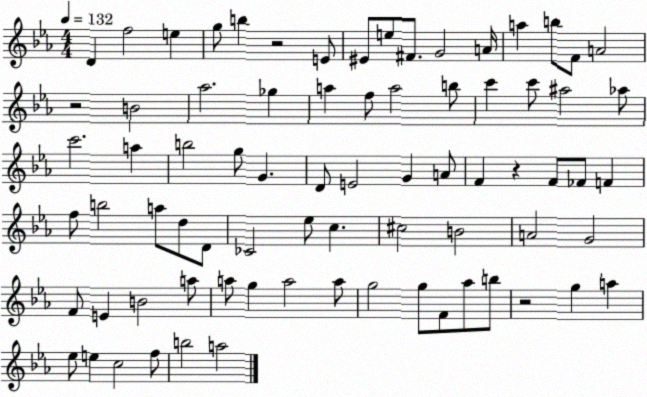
X:1
T:
M:4/4
L:1/8
Q:1/4=132
K:Eb
D2 f4 =e2 | g =b2 z4 =E | ^E =e ^F3/2 G4 =A/2 | =a2 =b F =A4 |
z4 =B4 | a6 _g2 | =a2 f =a4 =b | c'2 c' ^a4 _a |
c'6 =a2 | =b4 g G3 | D =E4 G2 =A | F2 z2 F _F =F2 |
f =b4 =a d D | _C4 e =c3 | ^c4 =B4 | =A4 G4 |
F =E2 =B4 =a | =a g2 =a4 =a | g4 g F a =b | z4 g2 =a2 |
e =e2 c4 f | =b4 =a4 |]